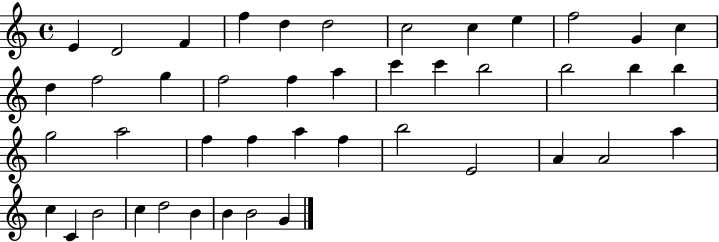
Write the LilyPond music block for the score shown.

{
  \clef treble
  \time 4/4
  \defaultTimeSignature
  \key c \major
  e'4 d'2 f'4 | f''4 d''4 d''2 | c''2 c''4 e''4 | f''2 g'4 c''4 | \break d''4 f''2 g''4 | f''2 f''4 a''4 | c'''4 c'''4 b''2 | b''2 b''4 b''4 | \break g''2 a''2 | f''4 f''4 a''4 f''4 | b''2 e'2 | a'4 a'2 a''4 | \break c''4 c'4 b'2 | c''4 d''2 b'4 | b'4 b'2 g'4 | \bar "|."
}